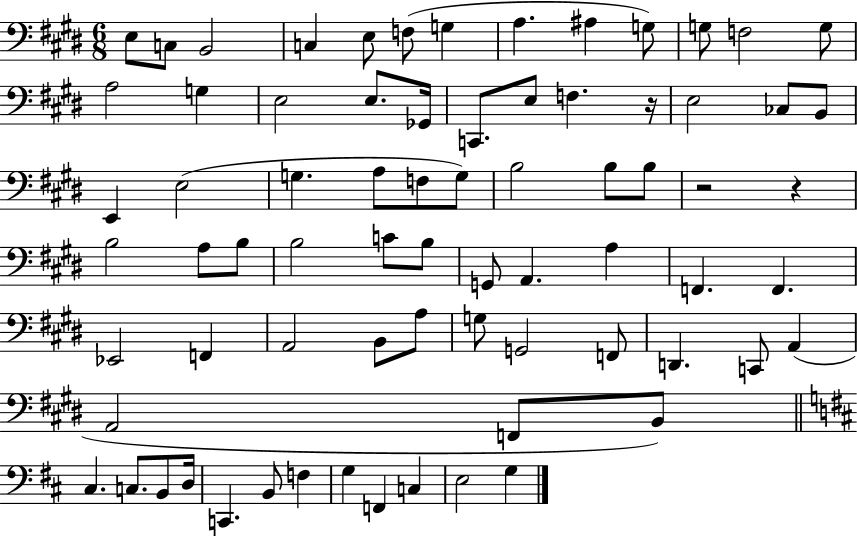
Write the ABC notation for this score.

X:1
T:
M:6/8
L:1/8
K:E clef=bass
E, =C, B,,4 | =C,2 E, (=F, =G,2 | A,3 ^A,2 =G,) | =G, =F,4 =G, |
A,4 =G,2 | E,4 E,3/2 _G,,/2 | =C,,3/2 E, =F,3 z/2 | E,4 _C, B,, |
E,,2 (E,4 | =G,3 A, =F, =G,) | B,4 B, B, | z4 z2 |
B,4 A, B, | B,4 =C B, | =G,, A,,3 A,2 | =F,,3 =F,,3 |
_E,,4 =F,,2 | A,,4 B,, A, | =G, =G,,4 =F,, | =D,,3 =C,, (A,,2 |
A,,4 =F,, B,,) ||
K:D clef=bass
C,3 =C,3/2 B,, D,/2 | =C,,3 B,, =F,2 | G,2 =F,,2 =C,2 | E,4 G,2 |]